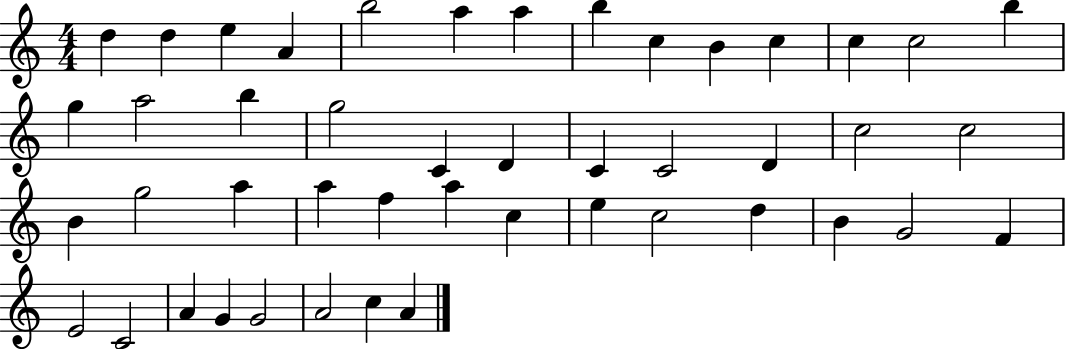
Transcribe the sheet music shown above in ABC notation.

X:1
T:
M:4/4
L:1/8
K:C
d2 d2 e2 A2 | b4 a2 a2 | b2 c2 B2 c2 | c2 c4 b2 |
g2 a4 b2 | g4 C2 D2 | C2 C4 D2 | c4 c4 |
B2 g4 a2 | a2 f2 a2 c2 | e2 c4 d2 | B2 G4 F2 |
E4 C4 | A2 G2 G4 | A4 c2 A2 |]